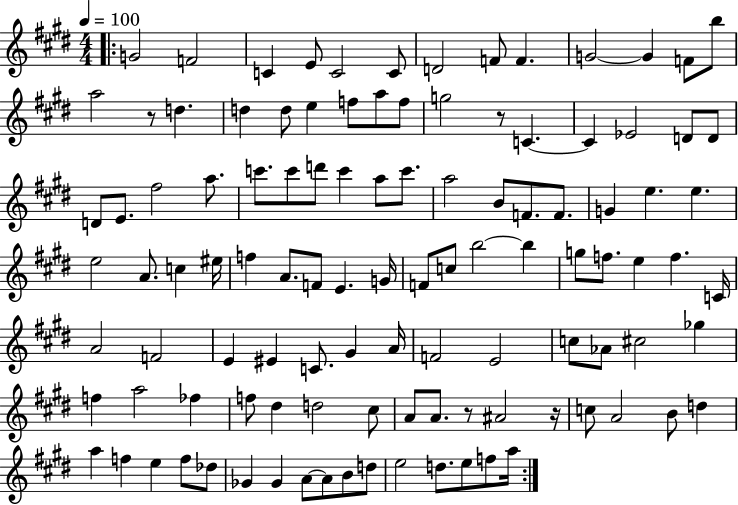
{
  \clef treble
  \numericTimeSignature
  \time 4/4
  \key e \major
  \tempo 4 = 100
  \repeat volta 2 { \bar ".|:" g'2 f'2 | c'4 e'8 c'2 c'8 | d'2 f'8 f'4. | g'2~ g'4 f'8 b''8 | \break a''2 r8 d''4. | d''4 d''8 e''4 f''8 a''8 f''8 | g''2 r8 c'4.~ | c'4 ees'2 d'8 d'8 | \break d'8 e'8. fis''2 a''8. | c'''8. c'''8 d'''8 c'''4 a''8 c'''8. | a''2 b'8 f'8. f'8. | g'4 e''4. e''4. | \break e''2 a'8. c''4 eis''16 | f''4 a'8. f'8 e'4. g'16 | f'8 c''8 b''2~ b''4 | g''8 f''8. e''4 f''4. c'16 | \break a'2 f'2 | e'4 eis'4 c'8. gis'4 a'16 | f'2 e'2 | c''8 aes'8 cis''2 ges''4 | \break f''4 a''2 fes''4 | f''8 dis''4 d''2 cis''8 | a'8 a'8. r8 ais'2 r16 | c''8 a'2 b'8 d''4 | \break a''4 f''4 e''4 f''8 des''8 | ges'4 ges'4 a'8~ a'8 b'8 d''8 | e''2 d''8. e''8 f''8 a''16 | }
}